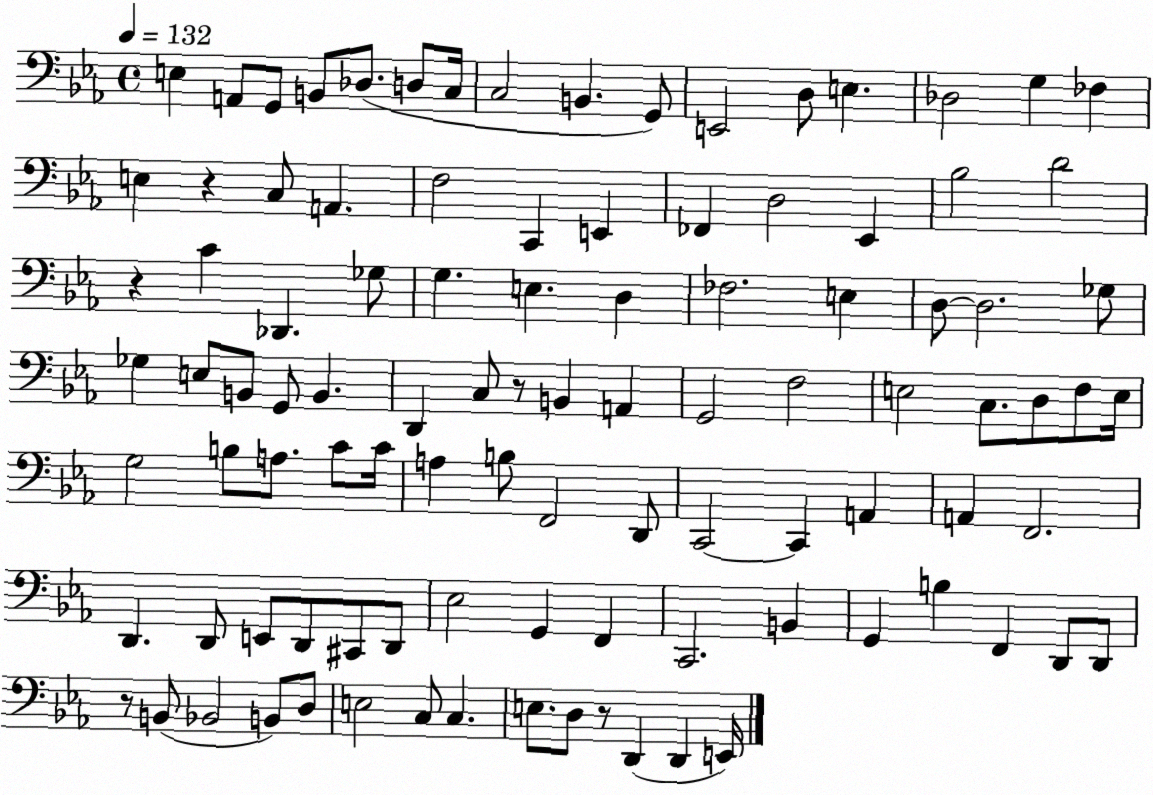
X:1
T:
M:C
L:1/8
Q:1/4=132
K:Eb clef=bass
=E,2 =A,, G,, =B,, (_D,3/2 =D, C,/2 | C,4 =B,,3 G,,) | =E,,4 D, =E,3 | _D,4 G,2 _F,2 |
=E,2 z2 C, =A,,3 | F,4 C,,2 =E,,2 | _F,,2 D,4 E,,2 | B,4 D4 |
z2 C2 _D,,3 _G, | G,3 =E,3 D,2 | _F,6 =E,2 | D,- D,6 _G, |
_G,2 =E, =B,, =G,, =B,,3 | D,,2 C, z =B,,2 =A,,2 | G,,4 F,4 | =E,4 C,3/2 D, F, =E,/2 |
G,4 =B, =A,3/2 C C/2 | =A,2 =B, F,,4 D,, | C,,4- C,,2 =A,,2 | =A,,2 F,,6 |
D,,3 D,, =E,, D,, ^C,, D,, | E,4 G,,2 F,,2 | C,,6 =B,,2 | G,,2 =B,2 F,,2 D,, D,, |
z (=B,, _B,,4 =B,,) D, | =E,4 C, C,3 | =E,3/2 D, z (D,,2 D,,2 =E,,/2) |]